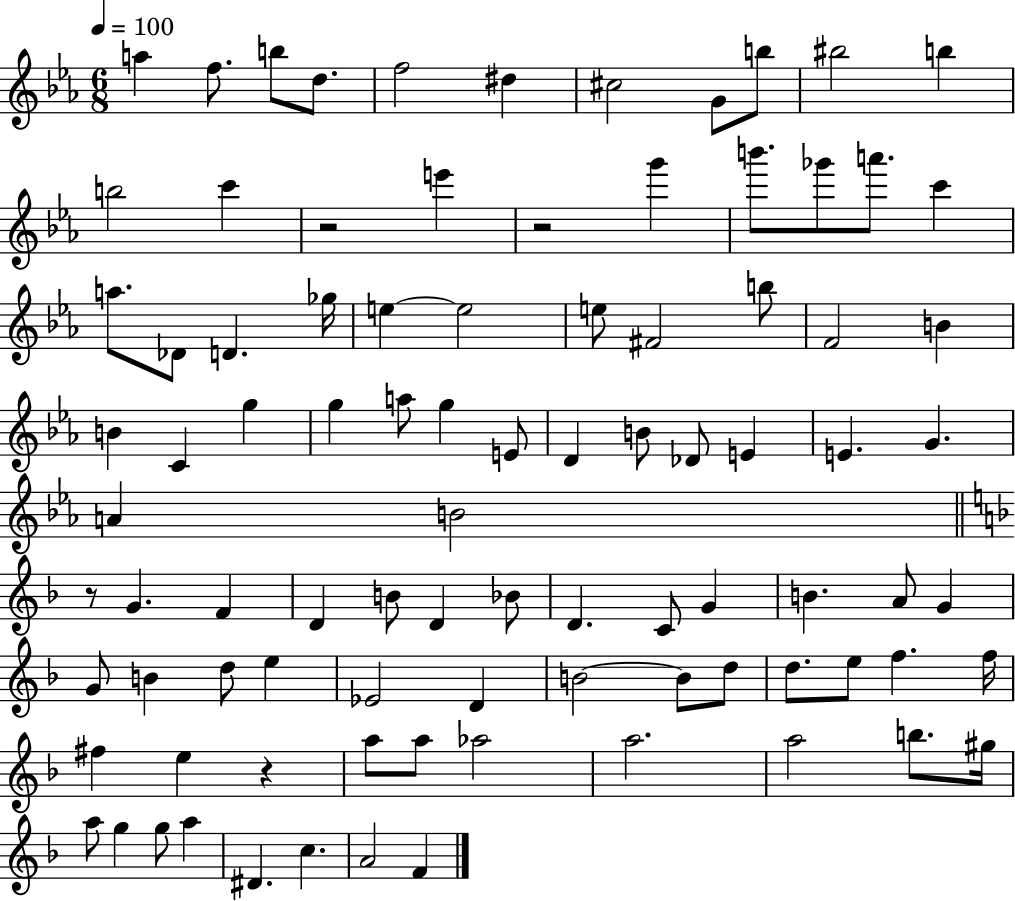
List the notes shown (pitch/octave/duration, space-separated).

A5/q F5/e. B5/e D5/e. F5/h D#5/q C#5/h G4/e B5/e B#5/h B5/q B5/h C6/q R/h E6/q R/h G6/q B6/e. Gb6/e A6/e. C6/q A5/e. Db4/e D4/q. Gb5/s E5/q E5/h E5/e F#4/h B5/e F4/h B4/q B4/q C4/q G5/q G5/q A5/e G5/q E4/e D4/q B4/e Db4/e E4/q E4/q. G4/q. A4/q B4/h R/e G4/q. F4/q D4/q B4/e D4/q Bb4/e D4/q. C4/e G4/q B4/q. A4/e G4/q G4/e B4/q D5/e E5/q Eb4/h D4/q B4/h B4/e D5/e D5/e. E5/e F5/q. F5/s F#5/q E5/q R/q A5/e A5/e Ab5/h A5/h. A5/h B5/e. G#5/s A5/e G5/q G5/e A5/q D#4/q. C5/q. A4/h F4/q